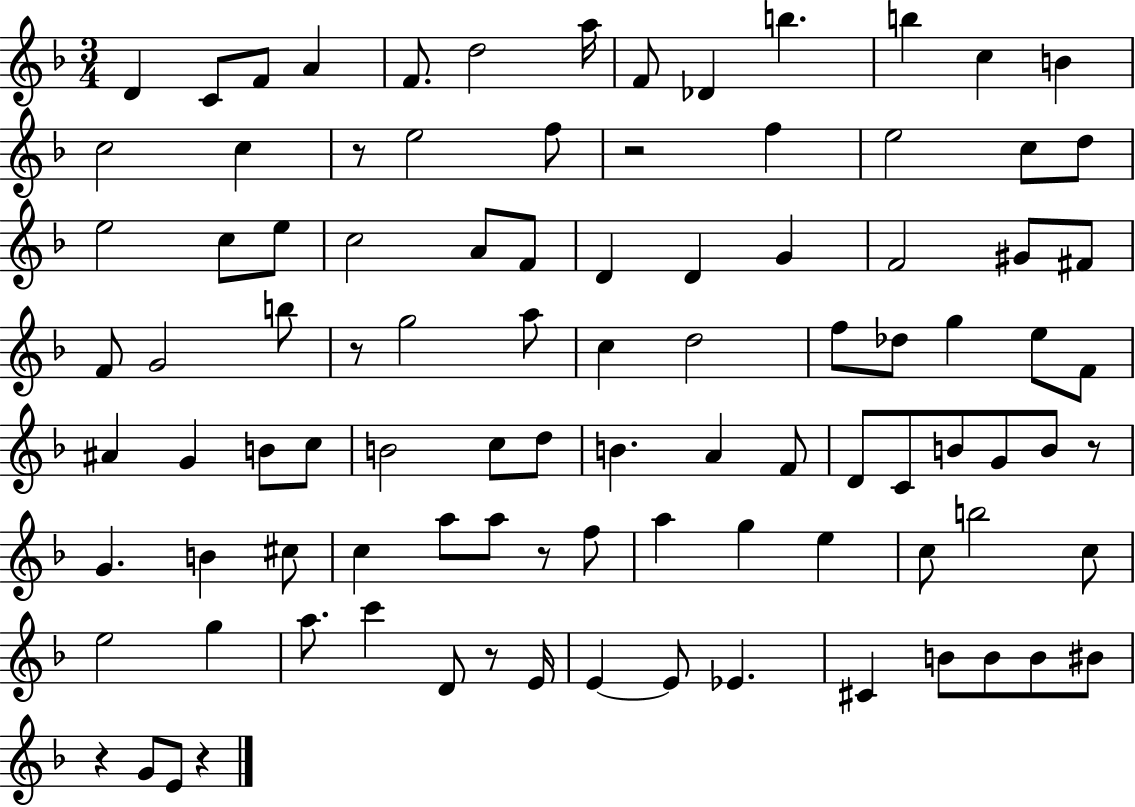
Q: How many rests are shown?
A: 8